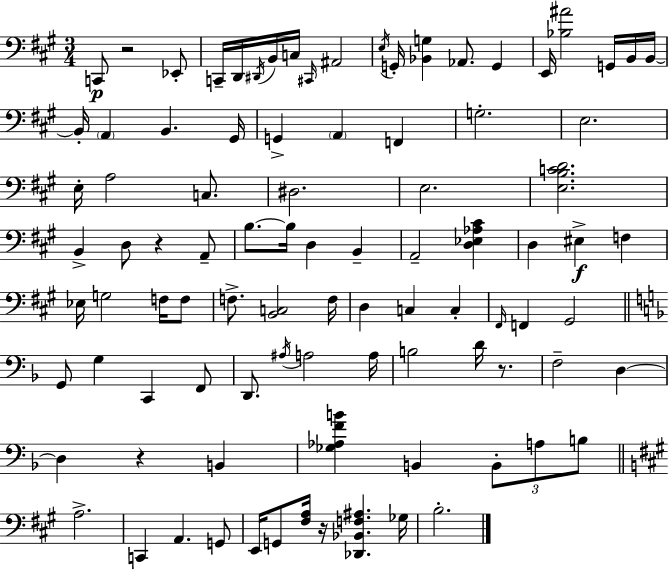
{
  \clef bass
  \numericTimeSignature
  \time 3/4
  \key a \major
  c,8\p r2 ees,8-. | c,16-- d,16 \acciaccatura { dis,16 } b,16 c16 \grace { cis,16 } ais,2 | \acciaccatura { e16 } g,16-. <bes, g>4 aes,8. g,4 | e,16 <bes ais'>2 g,16 b,16 b,16~ | \break b,16-. \parenthesize a,4 b,4. gis,16 | g,4-> \parenthesize a,4 f,4 | g2.-. | e2. | \break e16-. a2 c8. | dis2. | e2. | <e b c' d'>2. | \break b,4-> d8 r4 a,8-- | b8.~ b16 d4 b,4-- | a,2-- <d ees aes cis'>4 | d4 eis4->\f f4 | \break ees16 g2 f16 f8 | f8.-> <b, c>2 f16 | d4 c4 c4-. | \grace { fis,16 } f,4 gis,2 | \break \bar "||" \break \key f \major g,8 g4 c,4 f,8 | d,8. \acciaccatura { ais16 } a2 a16 | b2 d'16 r8. | f2-- d4~ | \break d4 r4 b,4 | <ges aes f' b'>4 b,4 \tuplet 3/2 { b,8-. a8 b8 } | \bar "||" \break \key a \major a2.-> | c,4 a,4. g,8 | e,16 g,8 <fis a>16 r16 <des, bes, f ais>4. ges16 | b2.-. | \break \bar "|."
}